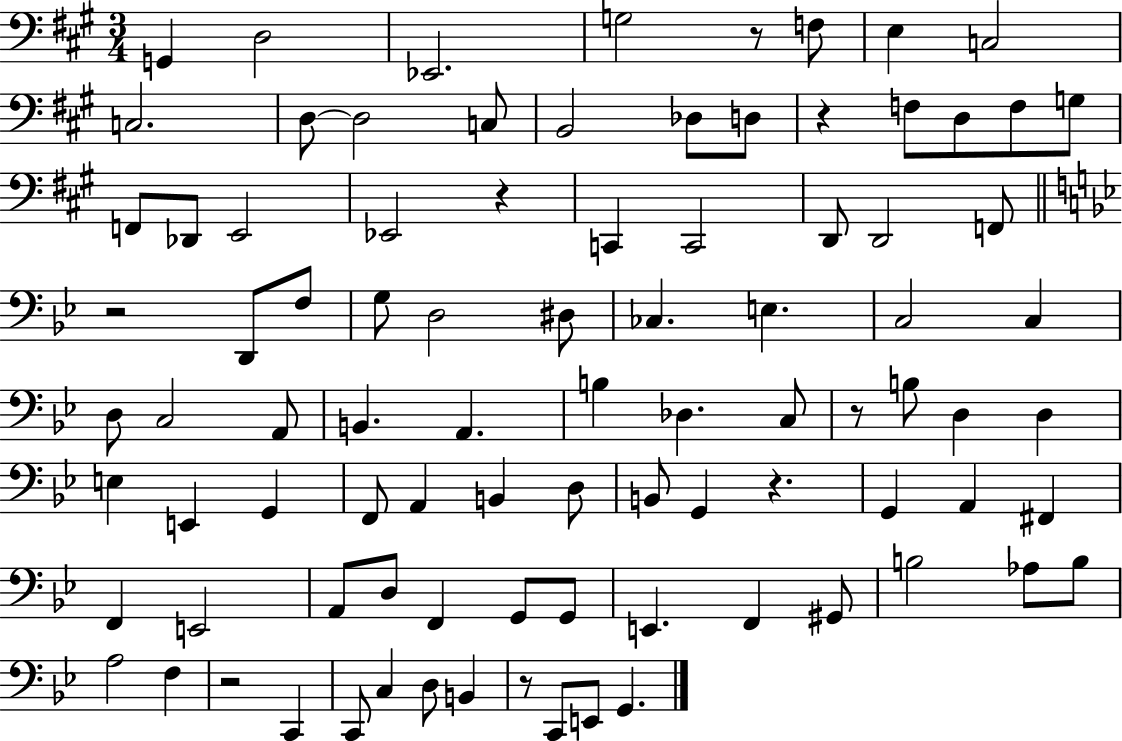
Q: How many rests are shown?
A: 8